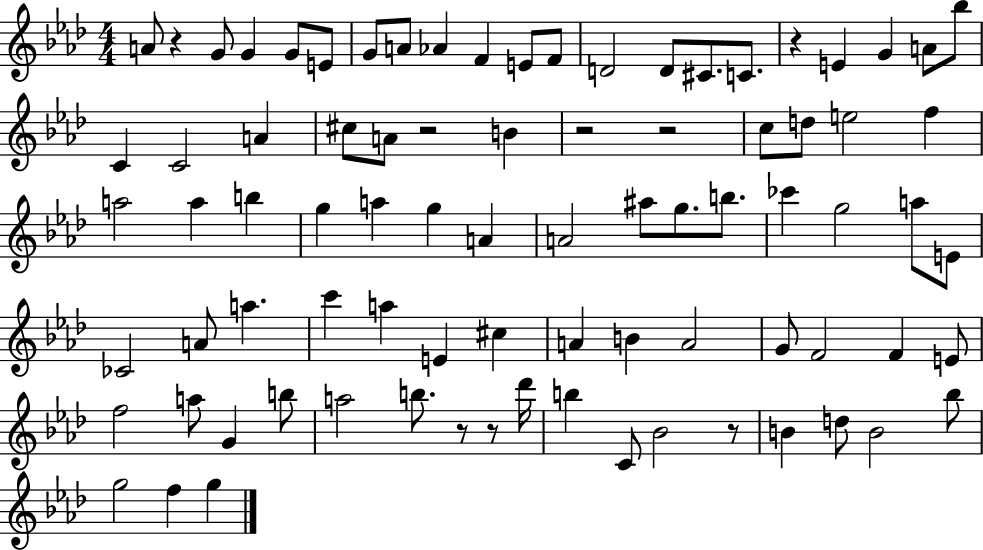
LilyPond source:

{
  \clef treble
  \numericTimeSignature
  \time 4/4
  \key aes \major
  a'8 r4 g'8 g'4 g'8 e'8 | g'8 a'8 aes'4 f'4 e'8 f'8 | d'2 d'8 cis'8. c'8. | r4 e'4 g'4 a'8 bes''8 | \break c'4 c'2 a'4 | cis''8 a'8 r2 b'4 | r2 r2 | c''8 d''8 e''2 f''4 | \break a''2 a''4 b''4 | g''4 a''4 g''4 a'4 | a'2 ais''8 g''8. b''8. | ces'''4 g''2 a''8 e'8 | \break ces'2 a'8 a''4. | c'''4 a''4 e'4 cis''4 | a'4 b'4 a'2 | g'8 f'2 f'4 e'8 | \break f''2 a''8 g'4 b''8 | a''2 b''8. r8 r8 des'''16 | b''4 c'8 bes'2 r8 | b'4 d''8 b'2 bes''8 | \break g''2 f''4 g''4 | \bar "|."
}